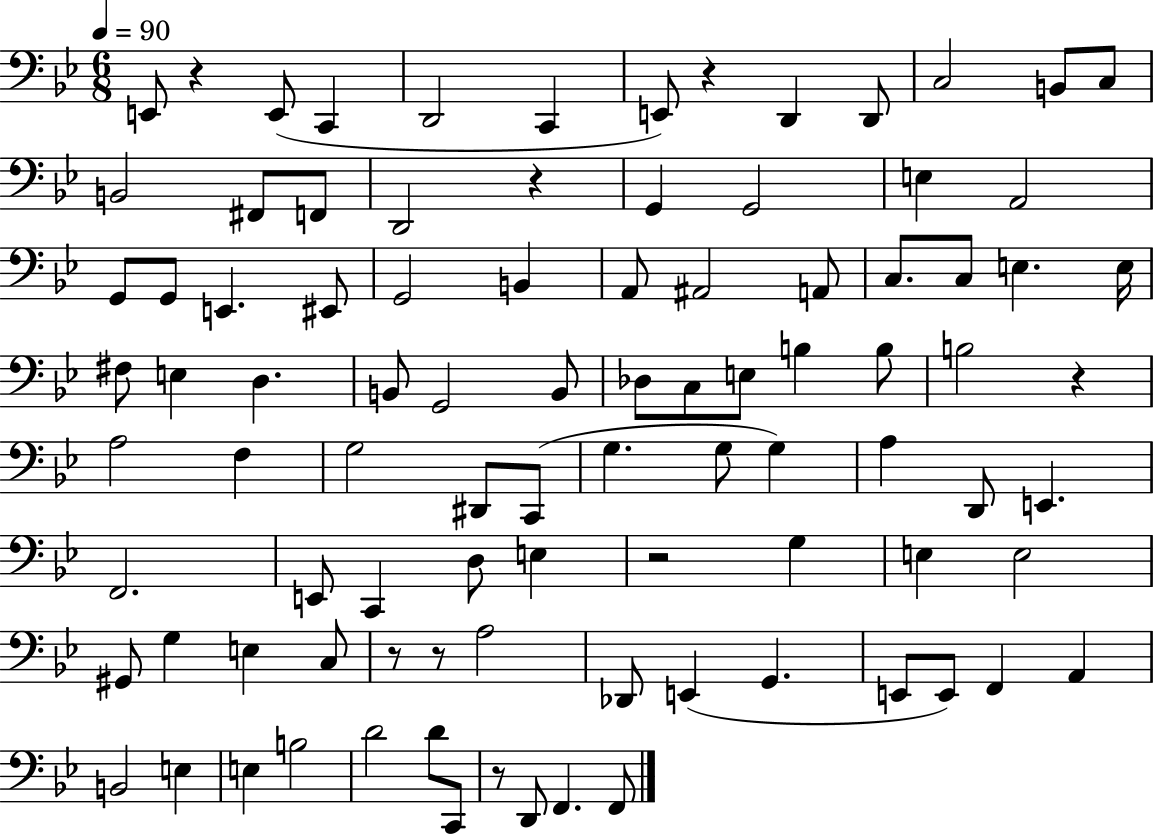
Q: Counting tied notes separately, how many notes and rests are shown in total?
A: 93